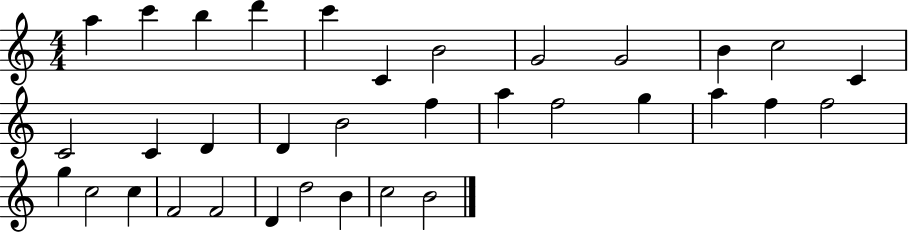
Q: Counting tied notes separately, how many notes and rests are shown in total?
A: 34